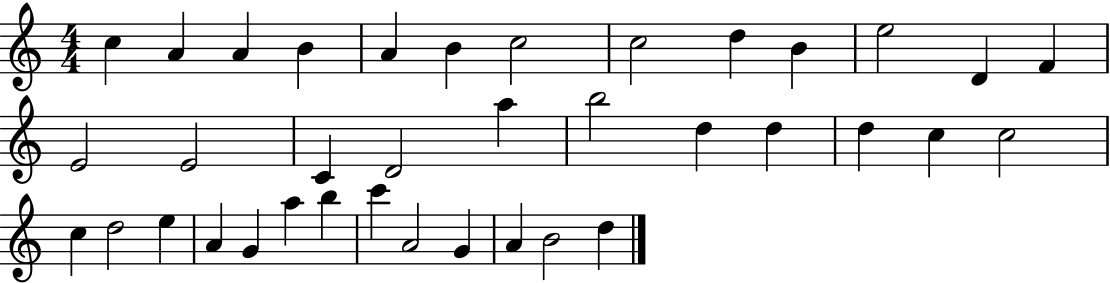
{
  \clef treble
  \numericTimeSignature
  \time 4/4
  \key c \major
  c''4 a'4 a'4 b'4 | a'4 b'4 c''2 | c''2 d''4 b'4 | e''2 d'4 f'4 | \break e'2 e'2 | c'4 d'2 a''4 | b''2 d''4 d''4 | d''4 c''4 c''2 | \break c''4 d''2 e''4 | a'4 g'4 a''4 b''4 | c'''4 a'2 g'4 | a'4 b'2 d''4 | \break \bar "|."
}